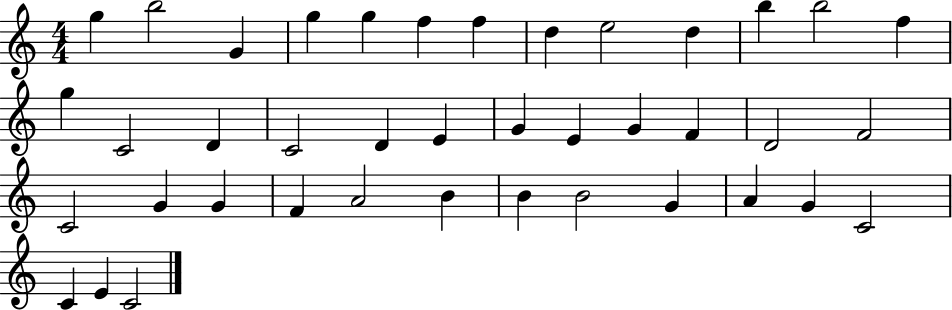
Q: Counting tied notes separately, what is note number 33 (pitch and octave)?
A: B4